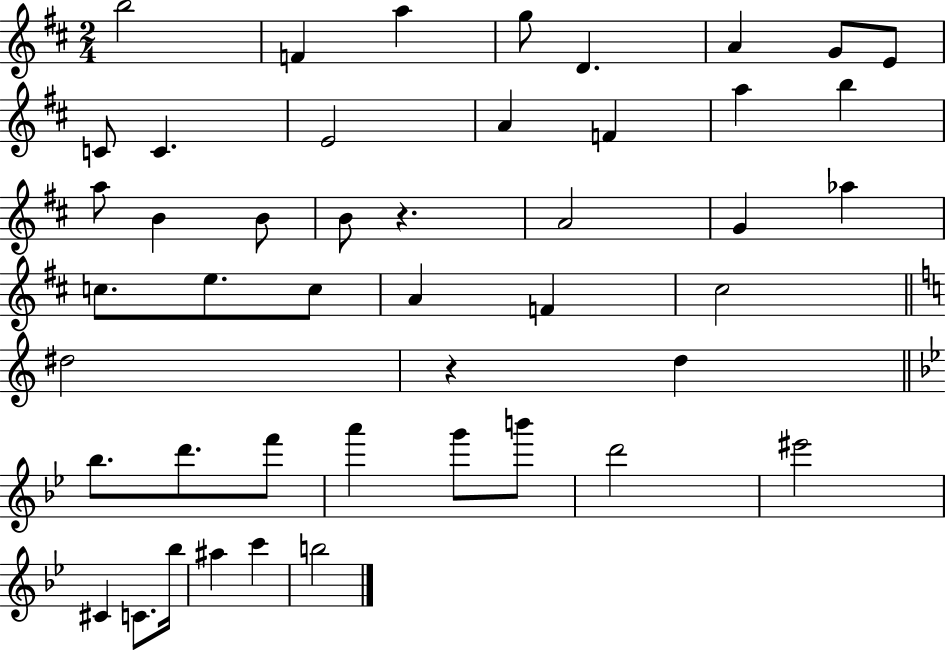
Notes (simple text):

B5/h F4/q A5/q G5/e D4/q. A4/q G4/e E4/e C4/e C4/q. E4/h A4/q F4/q A5/q B5/q A5/e B4/q B4/e B4/e R/q. A4/h G4/q Ab5/q C5/e. E5/e. C5/e A4/q F4/q C#5/h D#5/h R/q D5/q Bb5/e. D6/e. F6/e A6/q G6/e B6/e D6/h E#6/h C#4/q C4/e. Bb5/s A#5/q C6/q B5/h